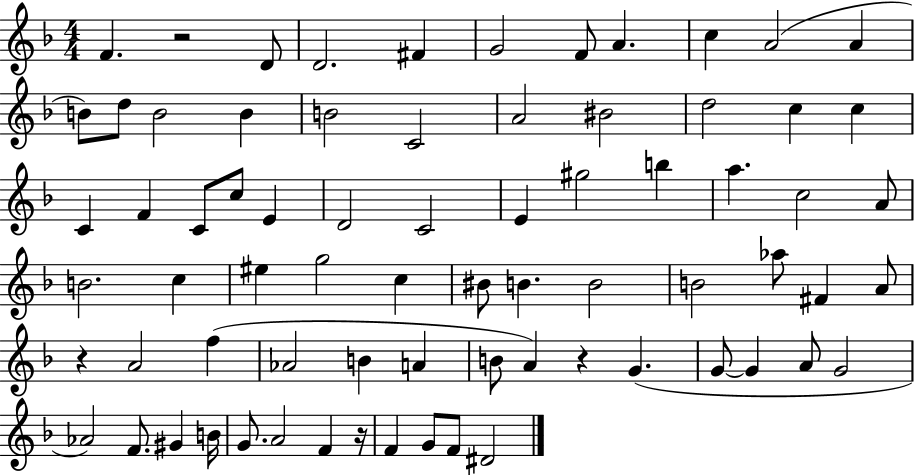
X:1
T:
M:4/4
L:1/8
K:F
F3 z4 D | D6 ^F2 | G4 F A3 | c2 (A4 A2 |
=B) d =B4 =B2 | =B4 C4 | A4 ^B4 | d4 c2 c2 |
C2 F2 C c E2 | D4 C4 | E2 ^g4 =b2 | a3 c4 A |
=B6 c2 | ^e2 g4 c2 | ^B =B3 =B4 | =B4 _a ^F2 =A |
z2 A4 (f2 | _A4 =B2 =A2 | =B A2) z2 (G3 | G- G2 A G4 |
_A4) F3/2 ^G2 =B/2 | G3/2 A4 F2 z/2 | F2 G F ^D4 |]